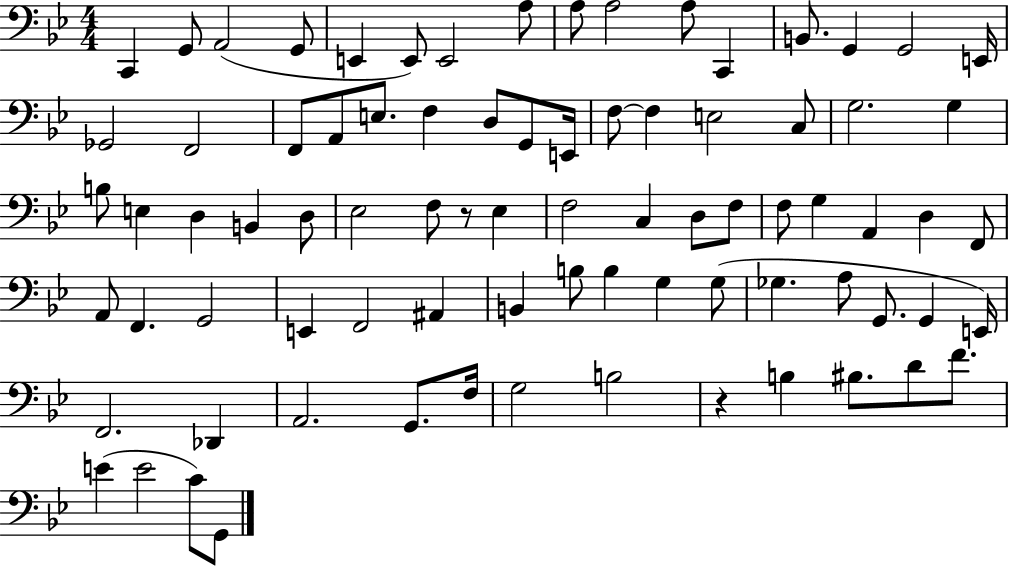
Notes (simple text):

C2/q G2/e A2/h G2/e E2/q E2/e E2/h A3/e A3/e A3/h A3/e C2/q B2/e. G2/q G2/h E2/s Gb2/h F2/h F2/e A2/e E3/e. F3/q D3/e G2/e E2/s F3/e F3/q E3/h C3/e G3/h. G3/q B3/e E3/q D3/q B2/q D3/e Eb3/h F3/e R/e Eb3/q F3/h C3/q D3/e F3/e F3/e G3/q A2/q D3/q F2/e A2/e F2/q. G2/h E2/q F2/h A#2/q B2/q B3/e B3/q G3/q G3/e Gb3/q. A3/e G2/e. G2/q E2/s F2/h. Db2/q A2/h. G2/e. F3/s G3/h B3/h R/q B3/q B#3/e. D4/e F4/e. E4/q E4/h C4/e G2/e